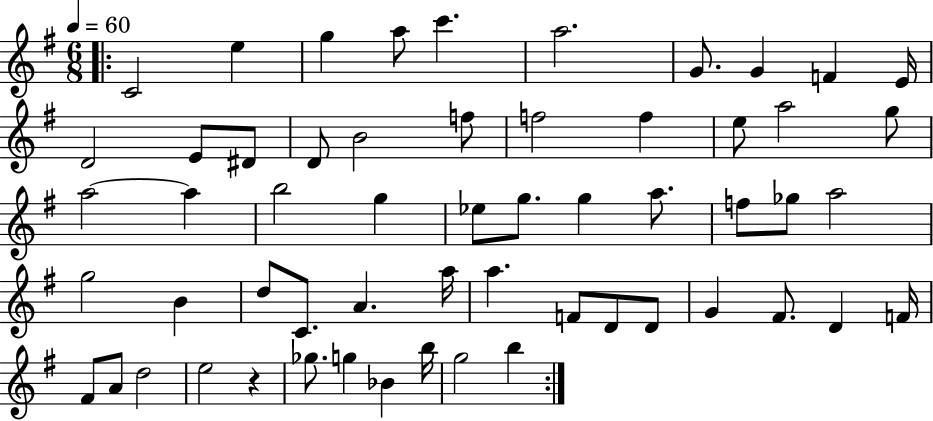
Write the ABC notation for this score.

X:1
T:
M:6/8
L:1/8
Q:1/4=60
K:G
|: C4 e2 | g2 a c'3 | a6 | G3/2 G2 =F2 E/2 |
D4 E ^D | D B4 =f | =f4 =f2 | e a4 g |
a4- a2 | b4 g2 | _e g3/2 g2 a3/2 | =f _g a4 |
g4 B2 | d C3/2 A3 a/2 | a3 =F D D | G2 F3/2 D2 =F/2 |
F A d4 | e4 z2 | _g3/2 =g2 _B2 =b/2 | g4 b2 :|